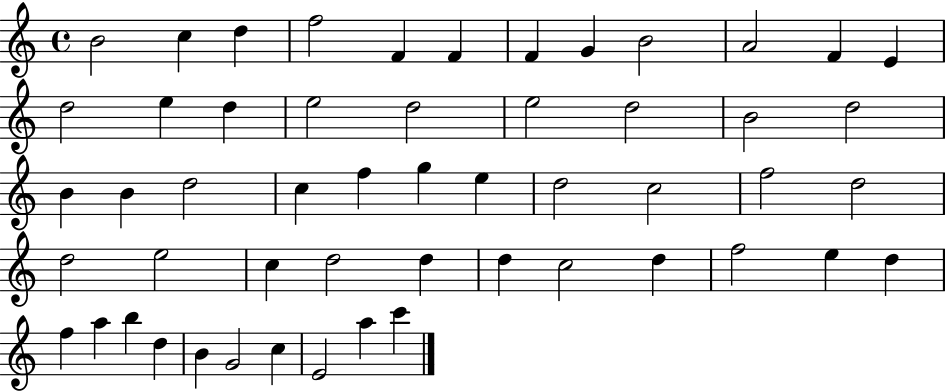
{
  \clef treble
  \time 4/4
  \defaultTimeSignature
  \key c \major
  b'2 c''4 d''4 | f''2 f'4 f'4 | f'4 g'4 b'2 | a'2 f'4 e'4 | \break d''2 e''4 d''4 | e''2 d''2 | e''2 d''2 | b'2 d''2 | \break b'4 b'4 d''2 | c''4 f''4 g''4 e''4 | d''2 c''2 | f''2 d''2 | \break d''2 e''2 | c''4 d''2 d''4 | d''4 c''2 d''4 | f''2 e''4 d''4 | \break f''4 a''4 b''4 d''4 | b'4 g'2 c''4 | e'2 a''4 c'''4 | \bar "|."
}